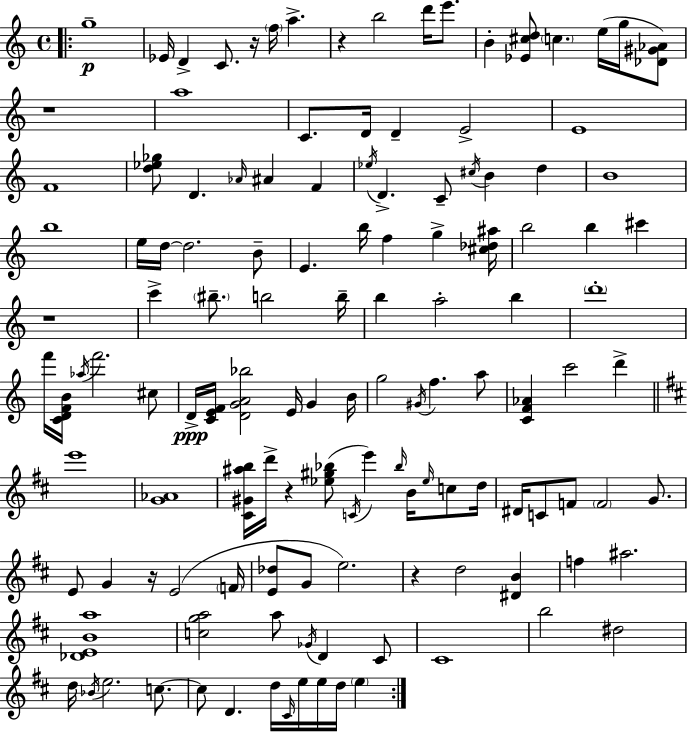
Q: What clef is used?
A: treble